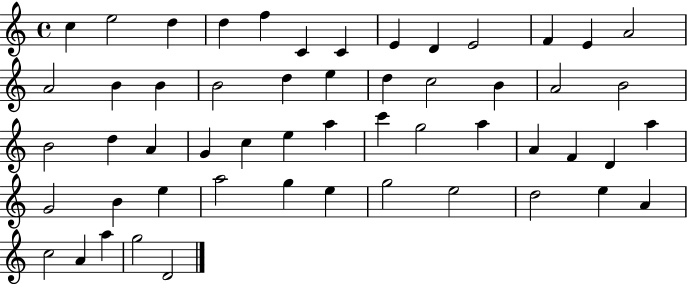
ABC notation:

X:1
T:
M:C
L:1/8
K:C
c2 e4 d2 | d2 f2 C2 C2 | E2 D2 E4 | F2 E2 A4 |
A4 B2 B2 | B4 d2 e2 | d2 c4 B2 | A4 B4 |
B4 d2 A2 | G2 c2 e2 a2 | c'2 g4 a2 | A2 F2 D2 a2 |
G4 B2 e2 | a4 g2 e2 | g4 e4 | d4 e2 A2 |
c4 A2 a2 | g4 D4 |]